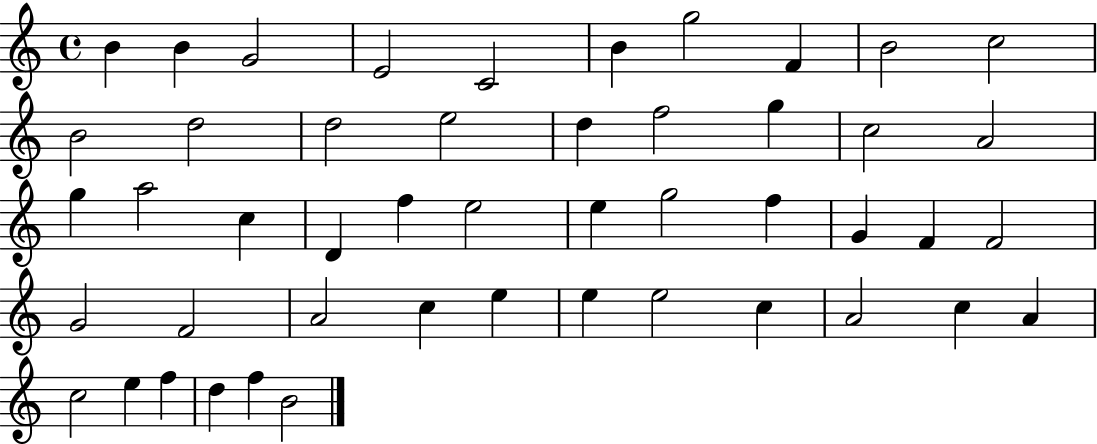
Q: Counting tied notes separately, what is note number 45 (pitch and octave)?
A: F5